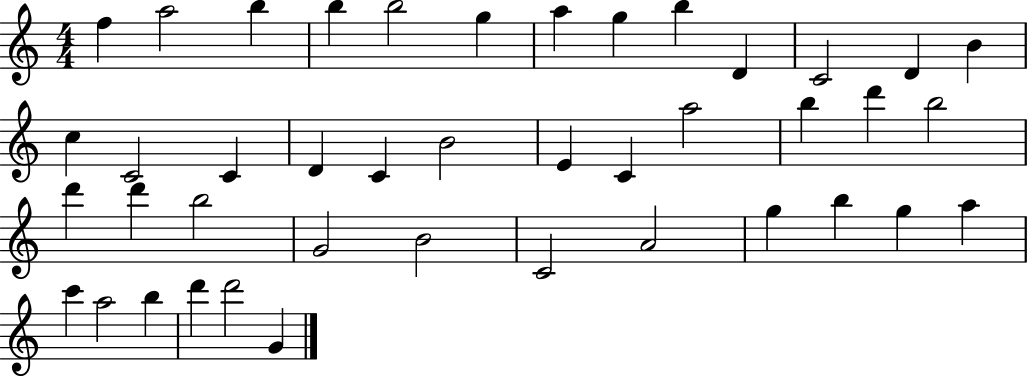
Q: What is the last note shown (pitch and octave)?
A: G4